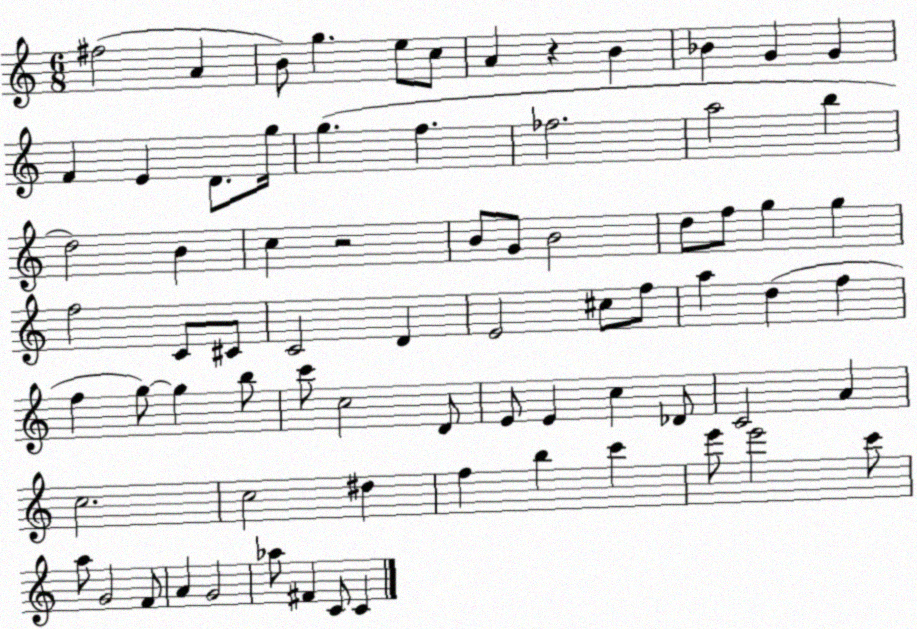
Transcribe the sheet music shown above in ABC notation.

X:1
T:
M:6/8
L:1/8
K:C
(^f4 A2 | B) g3 e c | A2 z2 B2 | _B2 G2 G2 |
F2 E2 D3/2 g/2 | (g3 f3 | _f6 | a4 b2 |
d4) B2 | c2 z4 | B G B4 | d f g2 g2 |
f4 C ^C | C4 D2 | E4 ^c f | a2 (d2 f2 |
f2 g-) g2 b | c' c4 D | E E2 c2 _D | C4 A2 |
c6 | c4 ^d2 | f2 b2 c'2 | e' e'4 c' |
a G4 F | A2 G4 | _a ^F2 C C2 |]